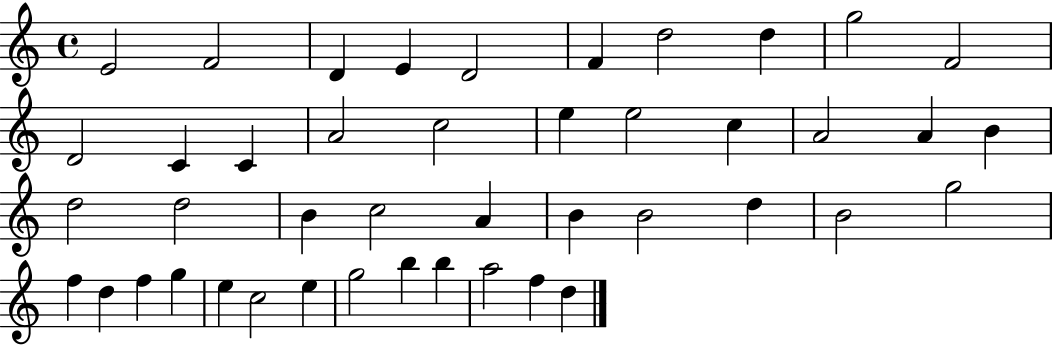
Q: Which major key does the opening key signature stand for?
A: C major